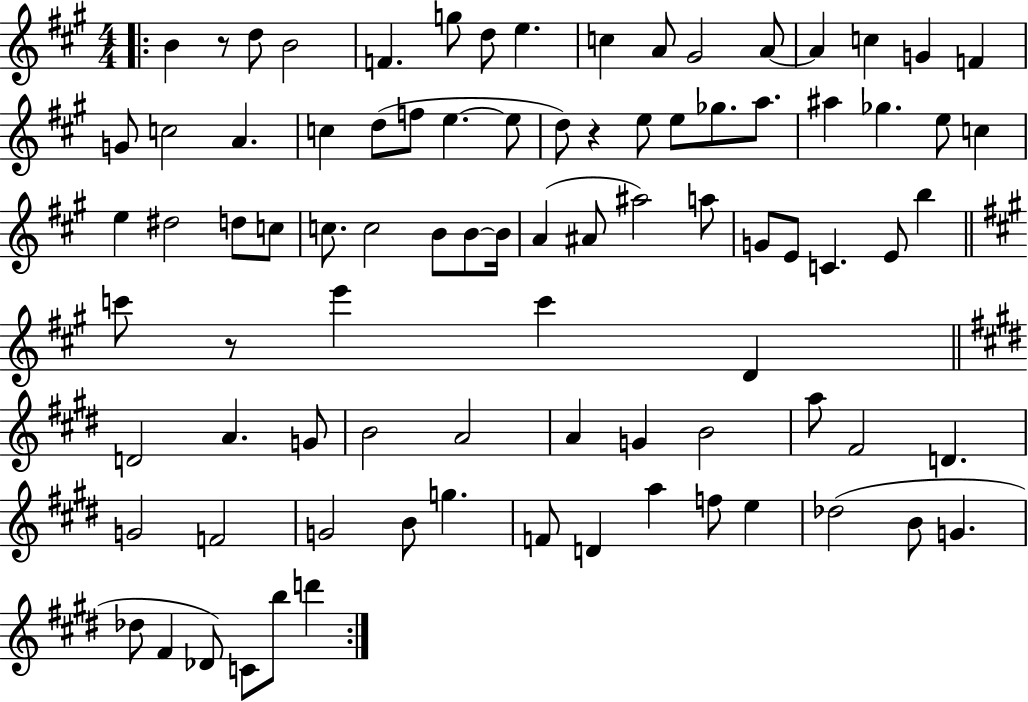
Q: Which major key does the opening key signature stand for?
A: A major